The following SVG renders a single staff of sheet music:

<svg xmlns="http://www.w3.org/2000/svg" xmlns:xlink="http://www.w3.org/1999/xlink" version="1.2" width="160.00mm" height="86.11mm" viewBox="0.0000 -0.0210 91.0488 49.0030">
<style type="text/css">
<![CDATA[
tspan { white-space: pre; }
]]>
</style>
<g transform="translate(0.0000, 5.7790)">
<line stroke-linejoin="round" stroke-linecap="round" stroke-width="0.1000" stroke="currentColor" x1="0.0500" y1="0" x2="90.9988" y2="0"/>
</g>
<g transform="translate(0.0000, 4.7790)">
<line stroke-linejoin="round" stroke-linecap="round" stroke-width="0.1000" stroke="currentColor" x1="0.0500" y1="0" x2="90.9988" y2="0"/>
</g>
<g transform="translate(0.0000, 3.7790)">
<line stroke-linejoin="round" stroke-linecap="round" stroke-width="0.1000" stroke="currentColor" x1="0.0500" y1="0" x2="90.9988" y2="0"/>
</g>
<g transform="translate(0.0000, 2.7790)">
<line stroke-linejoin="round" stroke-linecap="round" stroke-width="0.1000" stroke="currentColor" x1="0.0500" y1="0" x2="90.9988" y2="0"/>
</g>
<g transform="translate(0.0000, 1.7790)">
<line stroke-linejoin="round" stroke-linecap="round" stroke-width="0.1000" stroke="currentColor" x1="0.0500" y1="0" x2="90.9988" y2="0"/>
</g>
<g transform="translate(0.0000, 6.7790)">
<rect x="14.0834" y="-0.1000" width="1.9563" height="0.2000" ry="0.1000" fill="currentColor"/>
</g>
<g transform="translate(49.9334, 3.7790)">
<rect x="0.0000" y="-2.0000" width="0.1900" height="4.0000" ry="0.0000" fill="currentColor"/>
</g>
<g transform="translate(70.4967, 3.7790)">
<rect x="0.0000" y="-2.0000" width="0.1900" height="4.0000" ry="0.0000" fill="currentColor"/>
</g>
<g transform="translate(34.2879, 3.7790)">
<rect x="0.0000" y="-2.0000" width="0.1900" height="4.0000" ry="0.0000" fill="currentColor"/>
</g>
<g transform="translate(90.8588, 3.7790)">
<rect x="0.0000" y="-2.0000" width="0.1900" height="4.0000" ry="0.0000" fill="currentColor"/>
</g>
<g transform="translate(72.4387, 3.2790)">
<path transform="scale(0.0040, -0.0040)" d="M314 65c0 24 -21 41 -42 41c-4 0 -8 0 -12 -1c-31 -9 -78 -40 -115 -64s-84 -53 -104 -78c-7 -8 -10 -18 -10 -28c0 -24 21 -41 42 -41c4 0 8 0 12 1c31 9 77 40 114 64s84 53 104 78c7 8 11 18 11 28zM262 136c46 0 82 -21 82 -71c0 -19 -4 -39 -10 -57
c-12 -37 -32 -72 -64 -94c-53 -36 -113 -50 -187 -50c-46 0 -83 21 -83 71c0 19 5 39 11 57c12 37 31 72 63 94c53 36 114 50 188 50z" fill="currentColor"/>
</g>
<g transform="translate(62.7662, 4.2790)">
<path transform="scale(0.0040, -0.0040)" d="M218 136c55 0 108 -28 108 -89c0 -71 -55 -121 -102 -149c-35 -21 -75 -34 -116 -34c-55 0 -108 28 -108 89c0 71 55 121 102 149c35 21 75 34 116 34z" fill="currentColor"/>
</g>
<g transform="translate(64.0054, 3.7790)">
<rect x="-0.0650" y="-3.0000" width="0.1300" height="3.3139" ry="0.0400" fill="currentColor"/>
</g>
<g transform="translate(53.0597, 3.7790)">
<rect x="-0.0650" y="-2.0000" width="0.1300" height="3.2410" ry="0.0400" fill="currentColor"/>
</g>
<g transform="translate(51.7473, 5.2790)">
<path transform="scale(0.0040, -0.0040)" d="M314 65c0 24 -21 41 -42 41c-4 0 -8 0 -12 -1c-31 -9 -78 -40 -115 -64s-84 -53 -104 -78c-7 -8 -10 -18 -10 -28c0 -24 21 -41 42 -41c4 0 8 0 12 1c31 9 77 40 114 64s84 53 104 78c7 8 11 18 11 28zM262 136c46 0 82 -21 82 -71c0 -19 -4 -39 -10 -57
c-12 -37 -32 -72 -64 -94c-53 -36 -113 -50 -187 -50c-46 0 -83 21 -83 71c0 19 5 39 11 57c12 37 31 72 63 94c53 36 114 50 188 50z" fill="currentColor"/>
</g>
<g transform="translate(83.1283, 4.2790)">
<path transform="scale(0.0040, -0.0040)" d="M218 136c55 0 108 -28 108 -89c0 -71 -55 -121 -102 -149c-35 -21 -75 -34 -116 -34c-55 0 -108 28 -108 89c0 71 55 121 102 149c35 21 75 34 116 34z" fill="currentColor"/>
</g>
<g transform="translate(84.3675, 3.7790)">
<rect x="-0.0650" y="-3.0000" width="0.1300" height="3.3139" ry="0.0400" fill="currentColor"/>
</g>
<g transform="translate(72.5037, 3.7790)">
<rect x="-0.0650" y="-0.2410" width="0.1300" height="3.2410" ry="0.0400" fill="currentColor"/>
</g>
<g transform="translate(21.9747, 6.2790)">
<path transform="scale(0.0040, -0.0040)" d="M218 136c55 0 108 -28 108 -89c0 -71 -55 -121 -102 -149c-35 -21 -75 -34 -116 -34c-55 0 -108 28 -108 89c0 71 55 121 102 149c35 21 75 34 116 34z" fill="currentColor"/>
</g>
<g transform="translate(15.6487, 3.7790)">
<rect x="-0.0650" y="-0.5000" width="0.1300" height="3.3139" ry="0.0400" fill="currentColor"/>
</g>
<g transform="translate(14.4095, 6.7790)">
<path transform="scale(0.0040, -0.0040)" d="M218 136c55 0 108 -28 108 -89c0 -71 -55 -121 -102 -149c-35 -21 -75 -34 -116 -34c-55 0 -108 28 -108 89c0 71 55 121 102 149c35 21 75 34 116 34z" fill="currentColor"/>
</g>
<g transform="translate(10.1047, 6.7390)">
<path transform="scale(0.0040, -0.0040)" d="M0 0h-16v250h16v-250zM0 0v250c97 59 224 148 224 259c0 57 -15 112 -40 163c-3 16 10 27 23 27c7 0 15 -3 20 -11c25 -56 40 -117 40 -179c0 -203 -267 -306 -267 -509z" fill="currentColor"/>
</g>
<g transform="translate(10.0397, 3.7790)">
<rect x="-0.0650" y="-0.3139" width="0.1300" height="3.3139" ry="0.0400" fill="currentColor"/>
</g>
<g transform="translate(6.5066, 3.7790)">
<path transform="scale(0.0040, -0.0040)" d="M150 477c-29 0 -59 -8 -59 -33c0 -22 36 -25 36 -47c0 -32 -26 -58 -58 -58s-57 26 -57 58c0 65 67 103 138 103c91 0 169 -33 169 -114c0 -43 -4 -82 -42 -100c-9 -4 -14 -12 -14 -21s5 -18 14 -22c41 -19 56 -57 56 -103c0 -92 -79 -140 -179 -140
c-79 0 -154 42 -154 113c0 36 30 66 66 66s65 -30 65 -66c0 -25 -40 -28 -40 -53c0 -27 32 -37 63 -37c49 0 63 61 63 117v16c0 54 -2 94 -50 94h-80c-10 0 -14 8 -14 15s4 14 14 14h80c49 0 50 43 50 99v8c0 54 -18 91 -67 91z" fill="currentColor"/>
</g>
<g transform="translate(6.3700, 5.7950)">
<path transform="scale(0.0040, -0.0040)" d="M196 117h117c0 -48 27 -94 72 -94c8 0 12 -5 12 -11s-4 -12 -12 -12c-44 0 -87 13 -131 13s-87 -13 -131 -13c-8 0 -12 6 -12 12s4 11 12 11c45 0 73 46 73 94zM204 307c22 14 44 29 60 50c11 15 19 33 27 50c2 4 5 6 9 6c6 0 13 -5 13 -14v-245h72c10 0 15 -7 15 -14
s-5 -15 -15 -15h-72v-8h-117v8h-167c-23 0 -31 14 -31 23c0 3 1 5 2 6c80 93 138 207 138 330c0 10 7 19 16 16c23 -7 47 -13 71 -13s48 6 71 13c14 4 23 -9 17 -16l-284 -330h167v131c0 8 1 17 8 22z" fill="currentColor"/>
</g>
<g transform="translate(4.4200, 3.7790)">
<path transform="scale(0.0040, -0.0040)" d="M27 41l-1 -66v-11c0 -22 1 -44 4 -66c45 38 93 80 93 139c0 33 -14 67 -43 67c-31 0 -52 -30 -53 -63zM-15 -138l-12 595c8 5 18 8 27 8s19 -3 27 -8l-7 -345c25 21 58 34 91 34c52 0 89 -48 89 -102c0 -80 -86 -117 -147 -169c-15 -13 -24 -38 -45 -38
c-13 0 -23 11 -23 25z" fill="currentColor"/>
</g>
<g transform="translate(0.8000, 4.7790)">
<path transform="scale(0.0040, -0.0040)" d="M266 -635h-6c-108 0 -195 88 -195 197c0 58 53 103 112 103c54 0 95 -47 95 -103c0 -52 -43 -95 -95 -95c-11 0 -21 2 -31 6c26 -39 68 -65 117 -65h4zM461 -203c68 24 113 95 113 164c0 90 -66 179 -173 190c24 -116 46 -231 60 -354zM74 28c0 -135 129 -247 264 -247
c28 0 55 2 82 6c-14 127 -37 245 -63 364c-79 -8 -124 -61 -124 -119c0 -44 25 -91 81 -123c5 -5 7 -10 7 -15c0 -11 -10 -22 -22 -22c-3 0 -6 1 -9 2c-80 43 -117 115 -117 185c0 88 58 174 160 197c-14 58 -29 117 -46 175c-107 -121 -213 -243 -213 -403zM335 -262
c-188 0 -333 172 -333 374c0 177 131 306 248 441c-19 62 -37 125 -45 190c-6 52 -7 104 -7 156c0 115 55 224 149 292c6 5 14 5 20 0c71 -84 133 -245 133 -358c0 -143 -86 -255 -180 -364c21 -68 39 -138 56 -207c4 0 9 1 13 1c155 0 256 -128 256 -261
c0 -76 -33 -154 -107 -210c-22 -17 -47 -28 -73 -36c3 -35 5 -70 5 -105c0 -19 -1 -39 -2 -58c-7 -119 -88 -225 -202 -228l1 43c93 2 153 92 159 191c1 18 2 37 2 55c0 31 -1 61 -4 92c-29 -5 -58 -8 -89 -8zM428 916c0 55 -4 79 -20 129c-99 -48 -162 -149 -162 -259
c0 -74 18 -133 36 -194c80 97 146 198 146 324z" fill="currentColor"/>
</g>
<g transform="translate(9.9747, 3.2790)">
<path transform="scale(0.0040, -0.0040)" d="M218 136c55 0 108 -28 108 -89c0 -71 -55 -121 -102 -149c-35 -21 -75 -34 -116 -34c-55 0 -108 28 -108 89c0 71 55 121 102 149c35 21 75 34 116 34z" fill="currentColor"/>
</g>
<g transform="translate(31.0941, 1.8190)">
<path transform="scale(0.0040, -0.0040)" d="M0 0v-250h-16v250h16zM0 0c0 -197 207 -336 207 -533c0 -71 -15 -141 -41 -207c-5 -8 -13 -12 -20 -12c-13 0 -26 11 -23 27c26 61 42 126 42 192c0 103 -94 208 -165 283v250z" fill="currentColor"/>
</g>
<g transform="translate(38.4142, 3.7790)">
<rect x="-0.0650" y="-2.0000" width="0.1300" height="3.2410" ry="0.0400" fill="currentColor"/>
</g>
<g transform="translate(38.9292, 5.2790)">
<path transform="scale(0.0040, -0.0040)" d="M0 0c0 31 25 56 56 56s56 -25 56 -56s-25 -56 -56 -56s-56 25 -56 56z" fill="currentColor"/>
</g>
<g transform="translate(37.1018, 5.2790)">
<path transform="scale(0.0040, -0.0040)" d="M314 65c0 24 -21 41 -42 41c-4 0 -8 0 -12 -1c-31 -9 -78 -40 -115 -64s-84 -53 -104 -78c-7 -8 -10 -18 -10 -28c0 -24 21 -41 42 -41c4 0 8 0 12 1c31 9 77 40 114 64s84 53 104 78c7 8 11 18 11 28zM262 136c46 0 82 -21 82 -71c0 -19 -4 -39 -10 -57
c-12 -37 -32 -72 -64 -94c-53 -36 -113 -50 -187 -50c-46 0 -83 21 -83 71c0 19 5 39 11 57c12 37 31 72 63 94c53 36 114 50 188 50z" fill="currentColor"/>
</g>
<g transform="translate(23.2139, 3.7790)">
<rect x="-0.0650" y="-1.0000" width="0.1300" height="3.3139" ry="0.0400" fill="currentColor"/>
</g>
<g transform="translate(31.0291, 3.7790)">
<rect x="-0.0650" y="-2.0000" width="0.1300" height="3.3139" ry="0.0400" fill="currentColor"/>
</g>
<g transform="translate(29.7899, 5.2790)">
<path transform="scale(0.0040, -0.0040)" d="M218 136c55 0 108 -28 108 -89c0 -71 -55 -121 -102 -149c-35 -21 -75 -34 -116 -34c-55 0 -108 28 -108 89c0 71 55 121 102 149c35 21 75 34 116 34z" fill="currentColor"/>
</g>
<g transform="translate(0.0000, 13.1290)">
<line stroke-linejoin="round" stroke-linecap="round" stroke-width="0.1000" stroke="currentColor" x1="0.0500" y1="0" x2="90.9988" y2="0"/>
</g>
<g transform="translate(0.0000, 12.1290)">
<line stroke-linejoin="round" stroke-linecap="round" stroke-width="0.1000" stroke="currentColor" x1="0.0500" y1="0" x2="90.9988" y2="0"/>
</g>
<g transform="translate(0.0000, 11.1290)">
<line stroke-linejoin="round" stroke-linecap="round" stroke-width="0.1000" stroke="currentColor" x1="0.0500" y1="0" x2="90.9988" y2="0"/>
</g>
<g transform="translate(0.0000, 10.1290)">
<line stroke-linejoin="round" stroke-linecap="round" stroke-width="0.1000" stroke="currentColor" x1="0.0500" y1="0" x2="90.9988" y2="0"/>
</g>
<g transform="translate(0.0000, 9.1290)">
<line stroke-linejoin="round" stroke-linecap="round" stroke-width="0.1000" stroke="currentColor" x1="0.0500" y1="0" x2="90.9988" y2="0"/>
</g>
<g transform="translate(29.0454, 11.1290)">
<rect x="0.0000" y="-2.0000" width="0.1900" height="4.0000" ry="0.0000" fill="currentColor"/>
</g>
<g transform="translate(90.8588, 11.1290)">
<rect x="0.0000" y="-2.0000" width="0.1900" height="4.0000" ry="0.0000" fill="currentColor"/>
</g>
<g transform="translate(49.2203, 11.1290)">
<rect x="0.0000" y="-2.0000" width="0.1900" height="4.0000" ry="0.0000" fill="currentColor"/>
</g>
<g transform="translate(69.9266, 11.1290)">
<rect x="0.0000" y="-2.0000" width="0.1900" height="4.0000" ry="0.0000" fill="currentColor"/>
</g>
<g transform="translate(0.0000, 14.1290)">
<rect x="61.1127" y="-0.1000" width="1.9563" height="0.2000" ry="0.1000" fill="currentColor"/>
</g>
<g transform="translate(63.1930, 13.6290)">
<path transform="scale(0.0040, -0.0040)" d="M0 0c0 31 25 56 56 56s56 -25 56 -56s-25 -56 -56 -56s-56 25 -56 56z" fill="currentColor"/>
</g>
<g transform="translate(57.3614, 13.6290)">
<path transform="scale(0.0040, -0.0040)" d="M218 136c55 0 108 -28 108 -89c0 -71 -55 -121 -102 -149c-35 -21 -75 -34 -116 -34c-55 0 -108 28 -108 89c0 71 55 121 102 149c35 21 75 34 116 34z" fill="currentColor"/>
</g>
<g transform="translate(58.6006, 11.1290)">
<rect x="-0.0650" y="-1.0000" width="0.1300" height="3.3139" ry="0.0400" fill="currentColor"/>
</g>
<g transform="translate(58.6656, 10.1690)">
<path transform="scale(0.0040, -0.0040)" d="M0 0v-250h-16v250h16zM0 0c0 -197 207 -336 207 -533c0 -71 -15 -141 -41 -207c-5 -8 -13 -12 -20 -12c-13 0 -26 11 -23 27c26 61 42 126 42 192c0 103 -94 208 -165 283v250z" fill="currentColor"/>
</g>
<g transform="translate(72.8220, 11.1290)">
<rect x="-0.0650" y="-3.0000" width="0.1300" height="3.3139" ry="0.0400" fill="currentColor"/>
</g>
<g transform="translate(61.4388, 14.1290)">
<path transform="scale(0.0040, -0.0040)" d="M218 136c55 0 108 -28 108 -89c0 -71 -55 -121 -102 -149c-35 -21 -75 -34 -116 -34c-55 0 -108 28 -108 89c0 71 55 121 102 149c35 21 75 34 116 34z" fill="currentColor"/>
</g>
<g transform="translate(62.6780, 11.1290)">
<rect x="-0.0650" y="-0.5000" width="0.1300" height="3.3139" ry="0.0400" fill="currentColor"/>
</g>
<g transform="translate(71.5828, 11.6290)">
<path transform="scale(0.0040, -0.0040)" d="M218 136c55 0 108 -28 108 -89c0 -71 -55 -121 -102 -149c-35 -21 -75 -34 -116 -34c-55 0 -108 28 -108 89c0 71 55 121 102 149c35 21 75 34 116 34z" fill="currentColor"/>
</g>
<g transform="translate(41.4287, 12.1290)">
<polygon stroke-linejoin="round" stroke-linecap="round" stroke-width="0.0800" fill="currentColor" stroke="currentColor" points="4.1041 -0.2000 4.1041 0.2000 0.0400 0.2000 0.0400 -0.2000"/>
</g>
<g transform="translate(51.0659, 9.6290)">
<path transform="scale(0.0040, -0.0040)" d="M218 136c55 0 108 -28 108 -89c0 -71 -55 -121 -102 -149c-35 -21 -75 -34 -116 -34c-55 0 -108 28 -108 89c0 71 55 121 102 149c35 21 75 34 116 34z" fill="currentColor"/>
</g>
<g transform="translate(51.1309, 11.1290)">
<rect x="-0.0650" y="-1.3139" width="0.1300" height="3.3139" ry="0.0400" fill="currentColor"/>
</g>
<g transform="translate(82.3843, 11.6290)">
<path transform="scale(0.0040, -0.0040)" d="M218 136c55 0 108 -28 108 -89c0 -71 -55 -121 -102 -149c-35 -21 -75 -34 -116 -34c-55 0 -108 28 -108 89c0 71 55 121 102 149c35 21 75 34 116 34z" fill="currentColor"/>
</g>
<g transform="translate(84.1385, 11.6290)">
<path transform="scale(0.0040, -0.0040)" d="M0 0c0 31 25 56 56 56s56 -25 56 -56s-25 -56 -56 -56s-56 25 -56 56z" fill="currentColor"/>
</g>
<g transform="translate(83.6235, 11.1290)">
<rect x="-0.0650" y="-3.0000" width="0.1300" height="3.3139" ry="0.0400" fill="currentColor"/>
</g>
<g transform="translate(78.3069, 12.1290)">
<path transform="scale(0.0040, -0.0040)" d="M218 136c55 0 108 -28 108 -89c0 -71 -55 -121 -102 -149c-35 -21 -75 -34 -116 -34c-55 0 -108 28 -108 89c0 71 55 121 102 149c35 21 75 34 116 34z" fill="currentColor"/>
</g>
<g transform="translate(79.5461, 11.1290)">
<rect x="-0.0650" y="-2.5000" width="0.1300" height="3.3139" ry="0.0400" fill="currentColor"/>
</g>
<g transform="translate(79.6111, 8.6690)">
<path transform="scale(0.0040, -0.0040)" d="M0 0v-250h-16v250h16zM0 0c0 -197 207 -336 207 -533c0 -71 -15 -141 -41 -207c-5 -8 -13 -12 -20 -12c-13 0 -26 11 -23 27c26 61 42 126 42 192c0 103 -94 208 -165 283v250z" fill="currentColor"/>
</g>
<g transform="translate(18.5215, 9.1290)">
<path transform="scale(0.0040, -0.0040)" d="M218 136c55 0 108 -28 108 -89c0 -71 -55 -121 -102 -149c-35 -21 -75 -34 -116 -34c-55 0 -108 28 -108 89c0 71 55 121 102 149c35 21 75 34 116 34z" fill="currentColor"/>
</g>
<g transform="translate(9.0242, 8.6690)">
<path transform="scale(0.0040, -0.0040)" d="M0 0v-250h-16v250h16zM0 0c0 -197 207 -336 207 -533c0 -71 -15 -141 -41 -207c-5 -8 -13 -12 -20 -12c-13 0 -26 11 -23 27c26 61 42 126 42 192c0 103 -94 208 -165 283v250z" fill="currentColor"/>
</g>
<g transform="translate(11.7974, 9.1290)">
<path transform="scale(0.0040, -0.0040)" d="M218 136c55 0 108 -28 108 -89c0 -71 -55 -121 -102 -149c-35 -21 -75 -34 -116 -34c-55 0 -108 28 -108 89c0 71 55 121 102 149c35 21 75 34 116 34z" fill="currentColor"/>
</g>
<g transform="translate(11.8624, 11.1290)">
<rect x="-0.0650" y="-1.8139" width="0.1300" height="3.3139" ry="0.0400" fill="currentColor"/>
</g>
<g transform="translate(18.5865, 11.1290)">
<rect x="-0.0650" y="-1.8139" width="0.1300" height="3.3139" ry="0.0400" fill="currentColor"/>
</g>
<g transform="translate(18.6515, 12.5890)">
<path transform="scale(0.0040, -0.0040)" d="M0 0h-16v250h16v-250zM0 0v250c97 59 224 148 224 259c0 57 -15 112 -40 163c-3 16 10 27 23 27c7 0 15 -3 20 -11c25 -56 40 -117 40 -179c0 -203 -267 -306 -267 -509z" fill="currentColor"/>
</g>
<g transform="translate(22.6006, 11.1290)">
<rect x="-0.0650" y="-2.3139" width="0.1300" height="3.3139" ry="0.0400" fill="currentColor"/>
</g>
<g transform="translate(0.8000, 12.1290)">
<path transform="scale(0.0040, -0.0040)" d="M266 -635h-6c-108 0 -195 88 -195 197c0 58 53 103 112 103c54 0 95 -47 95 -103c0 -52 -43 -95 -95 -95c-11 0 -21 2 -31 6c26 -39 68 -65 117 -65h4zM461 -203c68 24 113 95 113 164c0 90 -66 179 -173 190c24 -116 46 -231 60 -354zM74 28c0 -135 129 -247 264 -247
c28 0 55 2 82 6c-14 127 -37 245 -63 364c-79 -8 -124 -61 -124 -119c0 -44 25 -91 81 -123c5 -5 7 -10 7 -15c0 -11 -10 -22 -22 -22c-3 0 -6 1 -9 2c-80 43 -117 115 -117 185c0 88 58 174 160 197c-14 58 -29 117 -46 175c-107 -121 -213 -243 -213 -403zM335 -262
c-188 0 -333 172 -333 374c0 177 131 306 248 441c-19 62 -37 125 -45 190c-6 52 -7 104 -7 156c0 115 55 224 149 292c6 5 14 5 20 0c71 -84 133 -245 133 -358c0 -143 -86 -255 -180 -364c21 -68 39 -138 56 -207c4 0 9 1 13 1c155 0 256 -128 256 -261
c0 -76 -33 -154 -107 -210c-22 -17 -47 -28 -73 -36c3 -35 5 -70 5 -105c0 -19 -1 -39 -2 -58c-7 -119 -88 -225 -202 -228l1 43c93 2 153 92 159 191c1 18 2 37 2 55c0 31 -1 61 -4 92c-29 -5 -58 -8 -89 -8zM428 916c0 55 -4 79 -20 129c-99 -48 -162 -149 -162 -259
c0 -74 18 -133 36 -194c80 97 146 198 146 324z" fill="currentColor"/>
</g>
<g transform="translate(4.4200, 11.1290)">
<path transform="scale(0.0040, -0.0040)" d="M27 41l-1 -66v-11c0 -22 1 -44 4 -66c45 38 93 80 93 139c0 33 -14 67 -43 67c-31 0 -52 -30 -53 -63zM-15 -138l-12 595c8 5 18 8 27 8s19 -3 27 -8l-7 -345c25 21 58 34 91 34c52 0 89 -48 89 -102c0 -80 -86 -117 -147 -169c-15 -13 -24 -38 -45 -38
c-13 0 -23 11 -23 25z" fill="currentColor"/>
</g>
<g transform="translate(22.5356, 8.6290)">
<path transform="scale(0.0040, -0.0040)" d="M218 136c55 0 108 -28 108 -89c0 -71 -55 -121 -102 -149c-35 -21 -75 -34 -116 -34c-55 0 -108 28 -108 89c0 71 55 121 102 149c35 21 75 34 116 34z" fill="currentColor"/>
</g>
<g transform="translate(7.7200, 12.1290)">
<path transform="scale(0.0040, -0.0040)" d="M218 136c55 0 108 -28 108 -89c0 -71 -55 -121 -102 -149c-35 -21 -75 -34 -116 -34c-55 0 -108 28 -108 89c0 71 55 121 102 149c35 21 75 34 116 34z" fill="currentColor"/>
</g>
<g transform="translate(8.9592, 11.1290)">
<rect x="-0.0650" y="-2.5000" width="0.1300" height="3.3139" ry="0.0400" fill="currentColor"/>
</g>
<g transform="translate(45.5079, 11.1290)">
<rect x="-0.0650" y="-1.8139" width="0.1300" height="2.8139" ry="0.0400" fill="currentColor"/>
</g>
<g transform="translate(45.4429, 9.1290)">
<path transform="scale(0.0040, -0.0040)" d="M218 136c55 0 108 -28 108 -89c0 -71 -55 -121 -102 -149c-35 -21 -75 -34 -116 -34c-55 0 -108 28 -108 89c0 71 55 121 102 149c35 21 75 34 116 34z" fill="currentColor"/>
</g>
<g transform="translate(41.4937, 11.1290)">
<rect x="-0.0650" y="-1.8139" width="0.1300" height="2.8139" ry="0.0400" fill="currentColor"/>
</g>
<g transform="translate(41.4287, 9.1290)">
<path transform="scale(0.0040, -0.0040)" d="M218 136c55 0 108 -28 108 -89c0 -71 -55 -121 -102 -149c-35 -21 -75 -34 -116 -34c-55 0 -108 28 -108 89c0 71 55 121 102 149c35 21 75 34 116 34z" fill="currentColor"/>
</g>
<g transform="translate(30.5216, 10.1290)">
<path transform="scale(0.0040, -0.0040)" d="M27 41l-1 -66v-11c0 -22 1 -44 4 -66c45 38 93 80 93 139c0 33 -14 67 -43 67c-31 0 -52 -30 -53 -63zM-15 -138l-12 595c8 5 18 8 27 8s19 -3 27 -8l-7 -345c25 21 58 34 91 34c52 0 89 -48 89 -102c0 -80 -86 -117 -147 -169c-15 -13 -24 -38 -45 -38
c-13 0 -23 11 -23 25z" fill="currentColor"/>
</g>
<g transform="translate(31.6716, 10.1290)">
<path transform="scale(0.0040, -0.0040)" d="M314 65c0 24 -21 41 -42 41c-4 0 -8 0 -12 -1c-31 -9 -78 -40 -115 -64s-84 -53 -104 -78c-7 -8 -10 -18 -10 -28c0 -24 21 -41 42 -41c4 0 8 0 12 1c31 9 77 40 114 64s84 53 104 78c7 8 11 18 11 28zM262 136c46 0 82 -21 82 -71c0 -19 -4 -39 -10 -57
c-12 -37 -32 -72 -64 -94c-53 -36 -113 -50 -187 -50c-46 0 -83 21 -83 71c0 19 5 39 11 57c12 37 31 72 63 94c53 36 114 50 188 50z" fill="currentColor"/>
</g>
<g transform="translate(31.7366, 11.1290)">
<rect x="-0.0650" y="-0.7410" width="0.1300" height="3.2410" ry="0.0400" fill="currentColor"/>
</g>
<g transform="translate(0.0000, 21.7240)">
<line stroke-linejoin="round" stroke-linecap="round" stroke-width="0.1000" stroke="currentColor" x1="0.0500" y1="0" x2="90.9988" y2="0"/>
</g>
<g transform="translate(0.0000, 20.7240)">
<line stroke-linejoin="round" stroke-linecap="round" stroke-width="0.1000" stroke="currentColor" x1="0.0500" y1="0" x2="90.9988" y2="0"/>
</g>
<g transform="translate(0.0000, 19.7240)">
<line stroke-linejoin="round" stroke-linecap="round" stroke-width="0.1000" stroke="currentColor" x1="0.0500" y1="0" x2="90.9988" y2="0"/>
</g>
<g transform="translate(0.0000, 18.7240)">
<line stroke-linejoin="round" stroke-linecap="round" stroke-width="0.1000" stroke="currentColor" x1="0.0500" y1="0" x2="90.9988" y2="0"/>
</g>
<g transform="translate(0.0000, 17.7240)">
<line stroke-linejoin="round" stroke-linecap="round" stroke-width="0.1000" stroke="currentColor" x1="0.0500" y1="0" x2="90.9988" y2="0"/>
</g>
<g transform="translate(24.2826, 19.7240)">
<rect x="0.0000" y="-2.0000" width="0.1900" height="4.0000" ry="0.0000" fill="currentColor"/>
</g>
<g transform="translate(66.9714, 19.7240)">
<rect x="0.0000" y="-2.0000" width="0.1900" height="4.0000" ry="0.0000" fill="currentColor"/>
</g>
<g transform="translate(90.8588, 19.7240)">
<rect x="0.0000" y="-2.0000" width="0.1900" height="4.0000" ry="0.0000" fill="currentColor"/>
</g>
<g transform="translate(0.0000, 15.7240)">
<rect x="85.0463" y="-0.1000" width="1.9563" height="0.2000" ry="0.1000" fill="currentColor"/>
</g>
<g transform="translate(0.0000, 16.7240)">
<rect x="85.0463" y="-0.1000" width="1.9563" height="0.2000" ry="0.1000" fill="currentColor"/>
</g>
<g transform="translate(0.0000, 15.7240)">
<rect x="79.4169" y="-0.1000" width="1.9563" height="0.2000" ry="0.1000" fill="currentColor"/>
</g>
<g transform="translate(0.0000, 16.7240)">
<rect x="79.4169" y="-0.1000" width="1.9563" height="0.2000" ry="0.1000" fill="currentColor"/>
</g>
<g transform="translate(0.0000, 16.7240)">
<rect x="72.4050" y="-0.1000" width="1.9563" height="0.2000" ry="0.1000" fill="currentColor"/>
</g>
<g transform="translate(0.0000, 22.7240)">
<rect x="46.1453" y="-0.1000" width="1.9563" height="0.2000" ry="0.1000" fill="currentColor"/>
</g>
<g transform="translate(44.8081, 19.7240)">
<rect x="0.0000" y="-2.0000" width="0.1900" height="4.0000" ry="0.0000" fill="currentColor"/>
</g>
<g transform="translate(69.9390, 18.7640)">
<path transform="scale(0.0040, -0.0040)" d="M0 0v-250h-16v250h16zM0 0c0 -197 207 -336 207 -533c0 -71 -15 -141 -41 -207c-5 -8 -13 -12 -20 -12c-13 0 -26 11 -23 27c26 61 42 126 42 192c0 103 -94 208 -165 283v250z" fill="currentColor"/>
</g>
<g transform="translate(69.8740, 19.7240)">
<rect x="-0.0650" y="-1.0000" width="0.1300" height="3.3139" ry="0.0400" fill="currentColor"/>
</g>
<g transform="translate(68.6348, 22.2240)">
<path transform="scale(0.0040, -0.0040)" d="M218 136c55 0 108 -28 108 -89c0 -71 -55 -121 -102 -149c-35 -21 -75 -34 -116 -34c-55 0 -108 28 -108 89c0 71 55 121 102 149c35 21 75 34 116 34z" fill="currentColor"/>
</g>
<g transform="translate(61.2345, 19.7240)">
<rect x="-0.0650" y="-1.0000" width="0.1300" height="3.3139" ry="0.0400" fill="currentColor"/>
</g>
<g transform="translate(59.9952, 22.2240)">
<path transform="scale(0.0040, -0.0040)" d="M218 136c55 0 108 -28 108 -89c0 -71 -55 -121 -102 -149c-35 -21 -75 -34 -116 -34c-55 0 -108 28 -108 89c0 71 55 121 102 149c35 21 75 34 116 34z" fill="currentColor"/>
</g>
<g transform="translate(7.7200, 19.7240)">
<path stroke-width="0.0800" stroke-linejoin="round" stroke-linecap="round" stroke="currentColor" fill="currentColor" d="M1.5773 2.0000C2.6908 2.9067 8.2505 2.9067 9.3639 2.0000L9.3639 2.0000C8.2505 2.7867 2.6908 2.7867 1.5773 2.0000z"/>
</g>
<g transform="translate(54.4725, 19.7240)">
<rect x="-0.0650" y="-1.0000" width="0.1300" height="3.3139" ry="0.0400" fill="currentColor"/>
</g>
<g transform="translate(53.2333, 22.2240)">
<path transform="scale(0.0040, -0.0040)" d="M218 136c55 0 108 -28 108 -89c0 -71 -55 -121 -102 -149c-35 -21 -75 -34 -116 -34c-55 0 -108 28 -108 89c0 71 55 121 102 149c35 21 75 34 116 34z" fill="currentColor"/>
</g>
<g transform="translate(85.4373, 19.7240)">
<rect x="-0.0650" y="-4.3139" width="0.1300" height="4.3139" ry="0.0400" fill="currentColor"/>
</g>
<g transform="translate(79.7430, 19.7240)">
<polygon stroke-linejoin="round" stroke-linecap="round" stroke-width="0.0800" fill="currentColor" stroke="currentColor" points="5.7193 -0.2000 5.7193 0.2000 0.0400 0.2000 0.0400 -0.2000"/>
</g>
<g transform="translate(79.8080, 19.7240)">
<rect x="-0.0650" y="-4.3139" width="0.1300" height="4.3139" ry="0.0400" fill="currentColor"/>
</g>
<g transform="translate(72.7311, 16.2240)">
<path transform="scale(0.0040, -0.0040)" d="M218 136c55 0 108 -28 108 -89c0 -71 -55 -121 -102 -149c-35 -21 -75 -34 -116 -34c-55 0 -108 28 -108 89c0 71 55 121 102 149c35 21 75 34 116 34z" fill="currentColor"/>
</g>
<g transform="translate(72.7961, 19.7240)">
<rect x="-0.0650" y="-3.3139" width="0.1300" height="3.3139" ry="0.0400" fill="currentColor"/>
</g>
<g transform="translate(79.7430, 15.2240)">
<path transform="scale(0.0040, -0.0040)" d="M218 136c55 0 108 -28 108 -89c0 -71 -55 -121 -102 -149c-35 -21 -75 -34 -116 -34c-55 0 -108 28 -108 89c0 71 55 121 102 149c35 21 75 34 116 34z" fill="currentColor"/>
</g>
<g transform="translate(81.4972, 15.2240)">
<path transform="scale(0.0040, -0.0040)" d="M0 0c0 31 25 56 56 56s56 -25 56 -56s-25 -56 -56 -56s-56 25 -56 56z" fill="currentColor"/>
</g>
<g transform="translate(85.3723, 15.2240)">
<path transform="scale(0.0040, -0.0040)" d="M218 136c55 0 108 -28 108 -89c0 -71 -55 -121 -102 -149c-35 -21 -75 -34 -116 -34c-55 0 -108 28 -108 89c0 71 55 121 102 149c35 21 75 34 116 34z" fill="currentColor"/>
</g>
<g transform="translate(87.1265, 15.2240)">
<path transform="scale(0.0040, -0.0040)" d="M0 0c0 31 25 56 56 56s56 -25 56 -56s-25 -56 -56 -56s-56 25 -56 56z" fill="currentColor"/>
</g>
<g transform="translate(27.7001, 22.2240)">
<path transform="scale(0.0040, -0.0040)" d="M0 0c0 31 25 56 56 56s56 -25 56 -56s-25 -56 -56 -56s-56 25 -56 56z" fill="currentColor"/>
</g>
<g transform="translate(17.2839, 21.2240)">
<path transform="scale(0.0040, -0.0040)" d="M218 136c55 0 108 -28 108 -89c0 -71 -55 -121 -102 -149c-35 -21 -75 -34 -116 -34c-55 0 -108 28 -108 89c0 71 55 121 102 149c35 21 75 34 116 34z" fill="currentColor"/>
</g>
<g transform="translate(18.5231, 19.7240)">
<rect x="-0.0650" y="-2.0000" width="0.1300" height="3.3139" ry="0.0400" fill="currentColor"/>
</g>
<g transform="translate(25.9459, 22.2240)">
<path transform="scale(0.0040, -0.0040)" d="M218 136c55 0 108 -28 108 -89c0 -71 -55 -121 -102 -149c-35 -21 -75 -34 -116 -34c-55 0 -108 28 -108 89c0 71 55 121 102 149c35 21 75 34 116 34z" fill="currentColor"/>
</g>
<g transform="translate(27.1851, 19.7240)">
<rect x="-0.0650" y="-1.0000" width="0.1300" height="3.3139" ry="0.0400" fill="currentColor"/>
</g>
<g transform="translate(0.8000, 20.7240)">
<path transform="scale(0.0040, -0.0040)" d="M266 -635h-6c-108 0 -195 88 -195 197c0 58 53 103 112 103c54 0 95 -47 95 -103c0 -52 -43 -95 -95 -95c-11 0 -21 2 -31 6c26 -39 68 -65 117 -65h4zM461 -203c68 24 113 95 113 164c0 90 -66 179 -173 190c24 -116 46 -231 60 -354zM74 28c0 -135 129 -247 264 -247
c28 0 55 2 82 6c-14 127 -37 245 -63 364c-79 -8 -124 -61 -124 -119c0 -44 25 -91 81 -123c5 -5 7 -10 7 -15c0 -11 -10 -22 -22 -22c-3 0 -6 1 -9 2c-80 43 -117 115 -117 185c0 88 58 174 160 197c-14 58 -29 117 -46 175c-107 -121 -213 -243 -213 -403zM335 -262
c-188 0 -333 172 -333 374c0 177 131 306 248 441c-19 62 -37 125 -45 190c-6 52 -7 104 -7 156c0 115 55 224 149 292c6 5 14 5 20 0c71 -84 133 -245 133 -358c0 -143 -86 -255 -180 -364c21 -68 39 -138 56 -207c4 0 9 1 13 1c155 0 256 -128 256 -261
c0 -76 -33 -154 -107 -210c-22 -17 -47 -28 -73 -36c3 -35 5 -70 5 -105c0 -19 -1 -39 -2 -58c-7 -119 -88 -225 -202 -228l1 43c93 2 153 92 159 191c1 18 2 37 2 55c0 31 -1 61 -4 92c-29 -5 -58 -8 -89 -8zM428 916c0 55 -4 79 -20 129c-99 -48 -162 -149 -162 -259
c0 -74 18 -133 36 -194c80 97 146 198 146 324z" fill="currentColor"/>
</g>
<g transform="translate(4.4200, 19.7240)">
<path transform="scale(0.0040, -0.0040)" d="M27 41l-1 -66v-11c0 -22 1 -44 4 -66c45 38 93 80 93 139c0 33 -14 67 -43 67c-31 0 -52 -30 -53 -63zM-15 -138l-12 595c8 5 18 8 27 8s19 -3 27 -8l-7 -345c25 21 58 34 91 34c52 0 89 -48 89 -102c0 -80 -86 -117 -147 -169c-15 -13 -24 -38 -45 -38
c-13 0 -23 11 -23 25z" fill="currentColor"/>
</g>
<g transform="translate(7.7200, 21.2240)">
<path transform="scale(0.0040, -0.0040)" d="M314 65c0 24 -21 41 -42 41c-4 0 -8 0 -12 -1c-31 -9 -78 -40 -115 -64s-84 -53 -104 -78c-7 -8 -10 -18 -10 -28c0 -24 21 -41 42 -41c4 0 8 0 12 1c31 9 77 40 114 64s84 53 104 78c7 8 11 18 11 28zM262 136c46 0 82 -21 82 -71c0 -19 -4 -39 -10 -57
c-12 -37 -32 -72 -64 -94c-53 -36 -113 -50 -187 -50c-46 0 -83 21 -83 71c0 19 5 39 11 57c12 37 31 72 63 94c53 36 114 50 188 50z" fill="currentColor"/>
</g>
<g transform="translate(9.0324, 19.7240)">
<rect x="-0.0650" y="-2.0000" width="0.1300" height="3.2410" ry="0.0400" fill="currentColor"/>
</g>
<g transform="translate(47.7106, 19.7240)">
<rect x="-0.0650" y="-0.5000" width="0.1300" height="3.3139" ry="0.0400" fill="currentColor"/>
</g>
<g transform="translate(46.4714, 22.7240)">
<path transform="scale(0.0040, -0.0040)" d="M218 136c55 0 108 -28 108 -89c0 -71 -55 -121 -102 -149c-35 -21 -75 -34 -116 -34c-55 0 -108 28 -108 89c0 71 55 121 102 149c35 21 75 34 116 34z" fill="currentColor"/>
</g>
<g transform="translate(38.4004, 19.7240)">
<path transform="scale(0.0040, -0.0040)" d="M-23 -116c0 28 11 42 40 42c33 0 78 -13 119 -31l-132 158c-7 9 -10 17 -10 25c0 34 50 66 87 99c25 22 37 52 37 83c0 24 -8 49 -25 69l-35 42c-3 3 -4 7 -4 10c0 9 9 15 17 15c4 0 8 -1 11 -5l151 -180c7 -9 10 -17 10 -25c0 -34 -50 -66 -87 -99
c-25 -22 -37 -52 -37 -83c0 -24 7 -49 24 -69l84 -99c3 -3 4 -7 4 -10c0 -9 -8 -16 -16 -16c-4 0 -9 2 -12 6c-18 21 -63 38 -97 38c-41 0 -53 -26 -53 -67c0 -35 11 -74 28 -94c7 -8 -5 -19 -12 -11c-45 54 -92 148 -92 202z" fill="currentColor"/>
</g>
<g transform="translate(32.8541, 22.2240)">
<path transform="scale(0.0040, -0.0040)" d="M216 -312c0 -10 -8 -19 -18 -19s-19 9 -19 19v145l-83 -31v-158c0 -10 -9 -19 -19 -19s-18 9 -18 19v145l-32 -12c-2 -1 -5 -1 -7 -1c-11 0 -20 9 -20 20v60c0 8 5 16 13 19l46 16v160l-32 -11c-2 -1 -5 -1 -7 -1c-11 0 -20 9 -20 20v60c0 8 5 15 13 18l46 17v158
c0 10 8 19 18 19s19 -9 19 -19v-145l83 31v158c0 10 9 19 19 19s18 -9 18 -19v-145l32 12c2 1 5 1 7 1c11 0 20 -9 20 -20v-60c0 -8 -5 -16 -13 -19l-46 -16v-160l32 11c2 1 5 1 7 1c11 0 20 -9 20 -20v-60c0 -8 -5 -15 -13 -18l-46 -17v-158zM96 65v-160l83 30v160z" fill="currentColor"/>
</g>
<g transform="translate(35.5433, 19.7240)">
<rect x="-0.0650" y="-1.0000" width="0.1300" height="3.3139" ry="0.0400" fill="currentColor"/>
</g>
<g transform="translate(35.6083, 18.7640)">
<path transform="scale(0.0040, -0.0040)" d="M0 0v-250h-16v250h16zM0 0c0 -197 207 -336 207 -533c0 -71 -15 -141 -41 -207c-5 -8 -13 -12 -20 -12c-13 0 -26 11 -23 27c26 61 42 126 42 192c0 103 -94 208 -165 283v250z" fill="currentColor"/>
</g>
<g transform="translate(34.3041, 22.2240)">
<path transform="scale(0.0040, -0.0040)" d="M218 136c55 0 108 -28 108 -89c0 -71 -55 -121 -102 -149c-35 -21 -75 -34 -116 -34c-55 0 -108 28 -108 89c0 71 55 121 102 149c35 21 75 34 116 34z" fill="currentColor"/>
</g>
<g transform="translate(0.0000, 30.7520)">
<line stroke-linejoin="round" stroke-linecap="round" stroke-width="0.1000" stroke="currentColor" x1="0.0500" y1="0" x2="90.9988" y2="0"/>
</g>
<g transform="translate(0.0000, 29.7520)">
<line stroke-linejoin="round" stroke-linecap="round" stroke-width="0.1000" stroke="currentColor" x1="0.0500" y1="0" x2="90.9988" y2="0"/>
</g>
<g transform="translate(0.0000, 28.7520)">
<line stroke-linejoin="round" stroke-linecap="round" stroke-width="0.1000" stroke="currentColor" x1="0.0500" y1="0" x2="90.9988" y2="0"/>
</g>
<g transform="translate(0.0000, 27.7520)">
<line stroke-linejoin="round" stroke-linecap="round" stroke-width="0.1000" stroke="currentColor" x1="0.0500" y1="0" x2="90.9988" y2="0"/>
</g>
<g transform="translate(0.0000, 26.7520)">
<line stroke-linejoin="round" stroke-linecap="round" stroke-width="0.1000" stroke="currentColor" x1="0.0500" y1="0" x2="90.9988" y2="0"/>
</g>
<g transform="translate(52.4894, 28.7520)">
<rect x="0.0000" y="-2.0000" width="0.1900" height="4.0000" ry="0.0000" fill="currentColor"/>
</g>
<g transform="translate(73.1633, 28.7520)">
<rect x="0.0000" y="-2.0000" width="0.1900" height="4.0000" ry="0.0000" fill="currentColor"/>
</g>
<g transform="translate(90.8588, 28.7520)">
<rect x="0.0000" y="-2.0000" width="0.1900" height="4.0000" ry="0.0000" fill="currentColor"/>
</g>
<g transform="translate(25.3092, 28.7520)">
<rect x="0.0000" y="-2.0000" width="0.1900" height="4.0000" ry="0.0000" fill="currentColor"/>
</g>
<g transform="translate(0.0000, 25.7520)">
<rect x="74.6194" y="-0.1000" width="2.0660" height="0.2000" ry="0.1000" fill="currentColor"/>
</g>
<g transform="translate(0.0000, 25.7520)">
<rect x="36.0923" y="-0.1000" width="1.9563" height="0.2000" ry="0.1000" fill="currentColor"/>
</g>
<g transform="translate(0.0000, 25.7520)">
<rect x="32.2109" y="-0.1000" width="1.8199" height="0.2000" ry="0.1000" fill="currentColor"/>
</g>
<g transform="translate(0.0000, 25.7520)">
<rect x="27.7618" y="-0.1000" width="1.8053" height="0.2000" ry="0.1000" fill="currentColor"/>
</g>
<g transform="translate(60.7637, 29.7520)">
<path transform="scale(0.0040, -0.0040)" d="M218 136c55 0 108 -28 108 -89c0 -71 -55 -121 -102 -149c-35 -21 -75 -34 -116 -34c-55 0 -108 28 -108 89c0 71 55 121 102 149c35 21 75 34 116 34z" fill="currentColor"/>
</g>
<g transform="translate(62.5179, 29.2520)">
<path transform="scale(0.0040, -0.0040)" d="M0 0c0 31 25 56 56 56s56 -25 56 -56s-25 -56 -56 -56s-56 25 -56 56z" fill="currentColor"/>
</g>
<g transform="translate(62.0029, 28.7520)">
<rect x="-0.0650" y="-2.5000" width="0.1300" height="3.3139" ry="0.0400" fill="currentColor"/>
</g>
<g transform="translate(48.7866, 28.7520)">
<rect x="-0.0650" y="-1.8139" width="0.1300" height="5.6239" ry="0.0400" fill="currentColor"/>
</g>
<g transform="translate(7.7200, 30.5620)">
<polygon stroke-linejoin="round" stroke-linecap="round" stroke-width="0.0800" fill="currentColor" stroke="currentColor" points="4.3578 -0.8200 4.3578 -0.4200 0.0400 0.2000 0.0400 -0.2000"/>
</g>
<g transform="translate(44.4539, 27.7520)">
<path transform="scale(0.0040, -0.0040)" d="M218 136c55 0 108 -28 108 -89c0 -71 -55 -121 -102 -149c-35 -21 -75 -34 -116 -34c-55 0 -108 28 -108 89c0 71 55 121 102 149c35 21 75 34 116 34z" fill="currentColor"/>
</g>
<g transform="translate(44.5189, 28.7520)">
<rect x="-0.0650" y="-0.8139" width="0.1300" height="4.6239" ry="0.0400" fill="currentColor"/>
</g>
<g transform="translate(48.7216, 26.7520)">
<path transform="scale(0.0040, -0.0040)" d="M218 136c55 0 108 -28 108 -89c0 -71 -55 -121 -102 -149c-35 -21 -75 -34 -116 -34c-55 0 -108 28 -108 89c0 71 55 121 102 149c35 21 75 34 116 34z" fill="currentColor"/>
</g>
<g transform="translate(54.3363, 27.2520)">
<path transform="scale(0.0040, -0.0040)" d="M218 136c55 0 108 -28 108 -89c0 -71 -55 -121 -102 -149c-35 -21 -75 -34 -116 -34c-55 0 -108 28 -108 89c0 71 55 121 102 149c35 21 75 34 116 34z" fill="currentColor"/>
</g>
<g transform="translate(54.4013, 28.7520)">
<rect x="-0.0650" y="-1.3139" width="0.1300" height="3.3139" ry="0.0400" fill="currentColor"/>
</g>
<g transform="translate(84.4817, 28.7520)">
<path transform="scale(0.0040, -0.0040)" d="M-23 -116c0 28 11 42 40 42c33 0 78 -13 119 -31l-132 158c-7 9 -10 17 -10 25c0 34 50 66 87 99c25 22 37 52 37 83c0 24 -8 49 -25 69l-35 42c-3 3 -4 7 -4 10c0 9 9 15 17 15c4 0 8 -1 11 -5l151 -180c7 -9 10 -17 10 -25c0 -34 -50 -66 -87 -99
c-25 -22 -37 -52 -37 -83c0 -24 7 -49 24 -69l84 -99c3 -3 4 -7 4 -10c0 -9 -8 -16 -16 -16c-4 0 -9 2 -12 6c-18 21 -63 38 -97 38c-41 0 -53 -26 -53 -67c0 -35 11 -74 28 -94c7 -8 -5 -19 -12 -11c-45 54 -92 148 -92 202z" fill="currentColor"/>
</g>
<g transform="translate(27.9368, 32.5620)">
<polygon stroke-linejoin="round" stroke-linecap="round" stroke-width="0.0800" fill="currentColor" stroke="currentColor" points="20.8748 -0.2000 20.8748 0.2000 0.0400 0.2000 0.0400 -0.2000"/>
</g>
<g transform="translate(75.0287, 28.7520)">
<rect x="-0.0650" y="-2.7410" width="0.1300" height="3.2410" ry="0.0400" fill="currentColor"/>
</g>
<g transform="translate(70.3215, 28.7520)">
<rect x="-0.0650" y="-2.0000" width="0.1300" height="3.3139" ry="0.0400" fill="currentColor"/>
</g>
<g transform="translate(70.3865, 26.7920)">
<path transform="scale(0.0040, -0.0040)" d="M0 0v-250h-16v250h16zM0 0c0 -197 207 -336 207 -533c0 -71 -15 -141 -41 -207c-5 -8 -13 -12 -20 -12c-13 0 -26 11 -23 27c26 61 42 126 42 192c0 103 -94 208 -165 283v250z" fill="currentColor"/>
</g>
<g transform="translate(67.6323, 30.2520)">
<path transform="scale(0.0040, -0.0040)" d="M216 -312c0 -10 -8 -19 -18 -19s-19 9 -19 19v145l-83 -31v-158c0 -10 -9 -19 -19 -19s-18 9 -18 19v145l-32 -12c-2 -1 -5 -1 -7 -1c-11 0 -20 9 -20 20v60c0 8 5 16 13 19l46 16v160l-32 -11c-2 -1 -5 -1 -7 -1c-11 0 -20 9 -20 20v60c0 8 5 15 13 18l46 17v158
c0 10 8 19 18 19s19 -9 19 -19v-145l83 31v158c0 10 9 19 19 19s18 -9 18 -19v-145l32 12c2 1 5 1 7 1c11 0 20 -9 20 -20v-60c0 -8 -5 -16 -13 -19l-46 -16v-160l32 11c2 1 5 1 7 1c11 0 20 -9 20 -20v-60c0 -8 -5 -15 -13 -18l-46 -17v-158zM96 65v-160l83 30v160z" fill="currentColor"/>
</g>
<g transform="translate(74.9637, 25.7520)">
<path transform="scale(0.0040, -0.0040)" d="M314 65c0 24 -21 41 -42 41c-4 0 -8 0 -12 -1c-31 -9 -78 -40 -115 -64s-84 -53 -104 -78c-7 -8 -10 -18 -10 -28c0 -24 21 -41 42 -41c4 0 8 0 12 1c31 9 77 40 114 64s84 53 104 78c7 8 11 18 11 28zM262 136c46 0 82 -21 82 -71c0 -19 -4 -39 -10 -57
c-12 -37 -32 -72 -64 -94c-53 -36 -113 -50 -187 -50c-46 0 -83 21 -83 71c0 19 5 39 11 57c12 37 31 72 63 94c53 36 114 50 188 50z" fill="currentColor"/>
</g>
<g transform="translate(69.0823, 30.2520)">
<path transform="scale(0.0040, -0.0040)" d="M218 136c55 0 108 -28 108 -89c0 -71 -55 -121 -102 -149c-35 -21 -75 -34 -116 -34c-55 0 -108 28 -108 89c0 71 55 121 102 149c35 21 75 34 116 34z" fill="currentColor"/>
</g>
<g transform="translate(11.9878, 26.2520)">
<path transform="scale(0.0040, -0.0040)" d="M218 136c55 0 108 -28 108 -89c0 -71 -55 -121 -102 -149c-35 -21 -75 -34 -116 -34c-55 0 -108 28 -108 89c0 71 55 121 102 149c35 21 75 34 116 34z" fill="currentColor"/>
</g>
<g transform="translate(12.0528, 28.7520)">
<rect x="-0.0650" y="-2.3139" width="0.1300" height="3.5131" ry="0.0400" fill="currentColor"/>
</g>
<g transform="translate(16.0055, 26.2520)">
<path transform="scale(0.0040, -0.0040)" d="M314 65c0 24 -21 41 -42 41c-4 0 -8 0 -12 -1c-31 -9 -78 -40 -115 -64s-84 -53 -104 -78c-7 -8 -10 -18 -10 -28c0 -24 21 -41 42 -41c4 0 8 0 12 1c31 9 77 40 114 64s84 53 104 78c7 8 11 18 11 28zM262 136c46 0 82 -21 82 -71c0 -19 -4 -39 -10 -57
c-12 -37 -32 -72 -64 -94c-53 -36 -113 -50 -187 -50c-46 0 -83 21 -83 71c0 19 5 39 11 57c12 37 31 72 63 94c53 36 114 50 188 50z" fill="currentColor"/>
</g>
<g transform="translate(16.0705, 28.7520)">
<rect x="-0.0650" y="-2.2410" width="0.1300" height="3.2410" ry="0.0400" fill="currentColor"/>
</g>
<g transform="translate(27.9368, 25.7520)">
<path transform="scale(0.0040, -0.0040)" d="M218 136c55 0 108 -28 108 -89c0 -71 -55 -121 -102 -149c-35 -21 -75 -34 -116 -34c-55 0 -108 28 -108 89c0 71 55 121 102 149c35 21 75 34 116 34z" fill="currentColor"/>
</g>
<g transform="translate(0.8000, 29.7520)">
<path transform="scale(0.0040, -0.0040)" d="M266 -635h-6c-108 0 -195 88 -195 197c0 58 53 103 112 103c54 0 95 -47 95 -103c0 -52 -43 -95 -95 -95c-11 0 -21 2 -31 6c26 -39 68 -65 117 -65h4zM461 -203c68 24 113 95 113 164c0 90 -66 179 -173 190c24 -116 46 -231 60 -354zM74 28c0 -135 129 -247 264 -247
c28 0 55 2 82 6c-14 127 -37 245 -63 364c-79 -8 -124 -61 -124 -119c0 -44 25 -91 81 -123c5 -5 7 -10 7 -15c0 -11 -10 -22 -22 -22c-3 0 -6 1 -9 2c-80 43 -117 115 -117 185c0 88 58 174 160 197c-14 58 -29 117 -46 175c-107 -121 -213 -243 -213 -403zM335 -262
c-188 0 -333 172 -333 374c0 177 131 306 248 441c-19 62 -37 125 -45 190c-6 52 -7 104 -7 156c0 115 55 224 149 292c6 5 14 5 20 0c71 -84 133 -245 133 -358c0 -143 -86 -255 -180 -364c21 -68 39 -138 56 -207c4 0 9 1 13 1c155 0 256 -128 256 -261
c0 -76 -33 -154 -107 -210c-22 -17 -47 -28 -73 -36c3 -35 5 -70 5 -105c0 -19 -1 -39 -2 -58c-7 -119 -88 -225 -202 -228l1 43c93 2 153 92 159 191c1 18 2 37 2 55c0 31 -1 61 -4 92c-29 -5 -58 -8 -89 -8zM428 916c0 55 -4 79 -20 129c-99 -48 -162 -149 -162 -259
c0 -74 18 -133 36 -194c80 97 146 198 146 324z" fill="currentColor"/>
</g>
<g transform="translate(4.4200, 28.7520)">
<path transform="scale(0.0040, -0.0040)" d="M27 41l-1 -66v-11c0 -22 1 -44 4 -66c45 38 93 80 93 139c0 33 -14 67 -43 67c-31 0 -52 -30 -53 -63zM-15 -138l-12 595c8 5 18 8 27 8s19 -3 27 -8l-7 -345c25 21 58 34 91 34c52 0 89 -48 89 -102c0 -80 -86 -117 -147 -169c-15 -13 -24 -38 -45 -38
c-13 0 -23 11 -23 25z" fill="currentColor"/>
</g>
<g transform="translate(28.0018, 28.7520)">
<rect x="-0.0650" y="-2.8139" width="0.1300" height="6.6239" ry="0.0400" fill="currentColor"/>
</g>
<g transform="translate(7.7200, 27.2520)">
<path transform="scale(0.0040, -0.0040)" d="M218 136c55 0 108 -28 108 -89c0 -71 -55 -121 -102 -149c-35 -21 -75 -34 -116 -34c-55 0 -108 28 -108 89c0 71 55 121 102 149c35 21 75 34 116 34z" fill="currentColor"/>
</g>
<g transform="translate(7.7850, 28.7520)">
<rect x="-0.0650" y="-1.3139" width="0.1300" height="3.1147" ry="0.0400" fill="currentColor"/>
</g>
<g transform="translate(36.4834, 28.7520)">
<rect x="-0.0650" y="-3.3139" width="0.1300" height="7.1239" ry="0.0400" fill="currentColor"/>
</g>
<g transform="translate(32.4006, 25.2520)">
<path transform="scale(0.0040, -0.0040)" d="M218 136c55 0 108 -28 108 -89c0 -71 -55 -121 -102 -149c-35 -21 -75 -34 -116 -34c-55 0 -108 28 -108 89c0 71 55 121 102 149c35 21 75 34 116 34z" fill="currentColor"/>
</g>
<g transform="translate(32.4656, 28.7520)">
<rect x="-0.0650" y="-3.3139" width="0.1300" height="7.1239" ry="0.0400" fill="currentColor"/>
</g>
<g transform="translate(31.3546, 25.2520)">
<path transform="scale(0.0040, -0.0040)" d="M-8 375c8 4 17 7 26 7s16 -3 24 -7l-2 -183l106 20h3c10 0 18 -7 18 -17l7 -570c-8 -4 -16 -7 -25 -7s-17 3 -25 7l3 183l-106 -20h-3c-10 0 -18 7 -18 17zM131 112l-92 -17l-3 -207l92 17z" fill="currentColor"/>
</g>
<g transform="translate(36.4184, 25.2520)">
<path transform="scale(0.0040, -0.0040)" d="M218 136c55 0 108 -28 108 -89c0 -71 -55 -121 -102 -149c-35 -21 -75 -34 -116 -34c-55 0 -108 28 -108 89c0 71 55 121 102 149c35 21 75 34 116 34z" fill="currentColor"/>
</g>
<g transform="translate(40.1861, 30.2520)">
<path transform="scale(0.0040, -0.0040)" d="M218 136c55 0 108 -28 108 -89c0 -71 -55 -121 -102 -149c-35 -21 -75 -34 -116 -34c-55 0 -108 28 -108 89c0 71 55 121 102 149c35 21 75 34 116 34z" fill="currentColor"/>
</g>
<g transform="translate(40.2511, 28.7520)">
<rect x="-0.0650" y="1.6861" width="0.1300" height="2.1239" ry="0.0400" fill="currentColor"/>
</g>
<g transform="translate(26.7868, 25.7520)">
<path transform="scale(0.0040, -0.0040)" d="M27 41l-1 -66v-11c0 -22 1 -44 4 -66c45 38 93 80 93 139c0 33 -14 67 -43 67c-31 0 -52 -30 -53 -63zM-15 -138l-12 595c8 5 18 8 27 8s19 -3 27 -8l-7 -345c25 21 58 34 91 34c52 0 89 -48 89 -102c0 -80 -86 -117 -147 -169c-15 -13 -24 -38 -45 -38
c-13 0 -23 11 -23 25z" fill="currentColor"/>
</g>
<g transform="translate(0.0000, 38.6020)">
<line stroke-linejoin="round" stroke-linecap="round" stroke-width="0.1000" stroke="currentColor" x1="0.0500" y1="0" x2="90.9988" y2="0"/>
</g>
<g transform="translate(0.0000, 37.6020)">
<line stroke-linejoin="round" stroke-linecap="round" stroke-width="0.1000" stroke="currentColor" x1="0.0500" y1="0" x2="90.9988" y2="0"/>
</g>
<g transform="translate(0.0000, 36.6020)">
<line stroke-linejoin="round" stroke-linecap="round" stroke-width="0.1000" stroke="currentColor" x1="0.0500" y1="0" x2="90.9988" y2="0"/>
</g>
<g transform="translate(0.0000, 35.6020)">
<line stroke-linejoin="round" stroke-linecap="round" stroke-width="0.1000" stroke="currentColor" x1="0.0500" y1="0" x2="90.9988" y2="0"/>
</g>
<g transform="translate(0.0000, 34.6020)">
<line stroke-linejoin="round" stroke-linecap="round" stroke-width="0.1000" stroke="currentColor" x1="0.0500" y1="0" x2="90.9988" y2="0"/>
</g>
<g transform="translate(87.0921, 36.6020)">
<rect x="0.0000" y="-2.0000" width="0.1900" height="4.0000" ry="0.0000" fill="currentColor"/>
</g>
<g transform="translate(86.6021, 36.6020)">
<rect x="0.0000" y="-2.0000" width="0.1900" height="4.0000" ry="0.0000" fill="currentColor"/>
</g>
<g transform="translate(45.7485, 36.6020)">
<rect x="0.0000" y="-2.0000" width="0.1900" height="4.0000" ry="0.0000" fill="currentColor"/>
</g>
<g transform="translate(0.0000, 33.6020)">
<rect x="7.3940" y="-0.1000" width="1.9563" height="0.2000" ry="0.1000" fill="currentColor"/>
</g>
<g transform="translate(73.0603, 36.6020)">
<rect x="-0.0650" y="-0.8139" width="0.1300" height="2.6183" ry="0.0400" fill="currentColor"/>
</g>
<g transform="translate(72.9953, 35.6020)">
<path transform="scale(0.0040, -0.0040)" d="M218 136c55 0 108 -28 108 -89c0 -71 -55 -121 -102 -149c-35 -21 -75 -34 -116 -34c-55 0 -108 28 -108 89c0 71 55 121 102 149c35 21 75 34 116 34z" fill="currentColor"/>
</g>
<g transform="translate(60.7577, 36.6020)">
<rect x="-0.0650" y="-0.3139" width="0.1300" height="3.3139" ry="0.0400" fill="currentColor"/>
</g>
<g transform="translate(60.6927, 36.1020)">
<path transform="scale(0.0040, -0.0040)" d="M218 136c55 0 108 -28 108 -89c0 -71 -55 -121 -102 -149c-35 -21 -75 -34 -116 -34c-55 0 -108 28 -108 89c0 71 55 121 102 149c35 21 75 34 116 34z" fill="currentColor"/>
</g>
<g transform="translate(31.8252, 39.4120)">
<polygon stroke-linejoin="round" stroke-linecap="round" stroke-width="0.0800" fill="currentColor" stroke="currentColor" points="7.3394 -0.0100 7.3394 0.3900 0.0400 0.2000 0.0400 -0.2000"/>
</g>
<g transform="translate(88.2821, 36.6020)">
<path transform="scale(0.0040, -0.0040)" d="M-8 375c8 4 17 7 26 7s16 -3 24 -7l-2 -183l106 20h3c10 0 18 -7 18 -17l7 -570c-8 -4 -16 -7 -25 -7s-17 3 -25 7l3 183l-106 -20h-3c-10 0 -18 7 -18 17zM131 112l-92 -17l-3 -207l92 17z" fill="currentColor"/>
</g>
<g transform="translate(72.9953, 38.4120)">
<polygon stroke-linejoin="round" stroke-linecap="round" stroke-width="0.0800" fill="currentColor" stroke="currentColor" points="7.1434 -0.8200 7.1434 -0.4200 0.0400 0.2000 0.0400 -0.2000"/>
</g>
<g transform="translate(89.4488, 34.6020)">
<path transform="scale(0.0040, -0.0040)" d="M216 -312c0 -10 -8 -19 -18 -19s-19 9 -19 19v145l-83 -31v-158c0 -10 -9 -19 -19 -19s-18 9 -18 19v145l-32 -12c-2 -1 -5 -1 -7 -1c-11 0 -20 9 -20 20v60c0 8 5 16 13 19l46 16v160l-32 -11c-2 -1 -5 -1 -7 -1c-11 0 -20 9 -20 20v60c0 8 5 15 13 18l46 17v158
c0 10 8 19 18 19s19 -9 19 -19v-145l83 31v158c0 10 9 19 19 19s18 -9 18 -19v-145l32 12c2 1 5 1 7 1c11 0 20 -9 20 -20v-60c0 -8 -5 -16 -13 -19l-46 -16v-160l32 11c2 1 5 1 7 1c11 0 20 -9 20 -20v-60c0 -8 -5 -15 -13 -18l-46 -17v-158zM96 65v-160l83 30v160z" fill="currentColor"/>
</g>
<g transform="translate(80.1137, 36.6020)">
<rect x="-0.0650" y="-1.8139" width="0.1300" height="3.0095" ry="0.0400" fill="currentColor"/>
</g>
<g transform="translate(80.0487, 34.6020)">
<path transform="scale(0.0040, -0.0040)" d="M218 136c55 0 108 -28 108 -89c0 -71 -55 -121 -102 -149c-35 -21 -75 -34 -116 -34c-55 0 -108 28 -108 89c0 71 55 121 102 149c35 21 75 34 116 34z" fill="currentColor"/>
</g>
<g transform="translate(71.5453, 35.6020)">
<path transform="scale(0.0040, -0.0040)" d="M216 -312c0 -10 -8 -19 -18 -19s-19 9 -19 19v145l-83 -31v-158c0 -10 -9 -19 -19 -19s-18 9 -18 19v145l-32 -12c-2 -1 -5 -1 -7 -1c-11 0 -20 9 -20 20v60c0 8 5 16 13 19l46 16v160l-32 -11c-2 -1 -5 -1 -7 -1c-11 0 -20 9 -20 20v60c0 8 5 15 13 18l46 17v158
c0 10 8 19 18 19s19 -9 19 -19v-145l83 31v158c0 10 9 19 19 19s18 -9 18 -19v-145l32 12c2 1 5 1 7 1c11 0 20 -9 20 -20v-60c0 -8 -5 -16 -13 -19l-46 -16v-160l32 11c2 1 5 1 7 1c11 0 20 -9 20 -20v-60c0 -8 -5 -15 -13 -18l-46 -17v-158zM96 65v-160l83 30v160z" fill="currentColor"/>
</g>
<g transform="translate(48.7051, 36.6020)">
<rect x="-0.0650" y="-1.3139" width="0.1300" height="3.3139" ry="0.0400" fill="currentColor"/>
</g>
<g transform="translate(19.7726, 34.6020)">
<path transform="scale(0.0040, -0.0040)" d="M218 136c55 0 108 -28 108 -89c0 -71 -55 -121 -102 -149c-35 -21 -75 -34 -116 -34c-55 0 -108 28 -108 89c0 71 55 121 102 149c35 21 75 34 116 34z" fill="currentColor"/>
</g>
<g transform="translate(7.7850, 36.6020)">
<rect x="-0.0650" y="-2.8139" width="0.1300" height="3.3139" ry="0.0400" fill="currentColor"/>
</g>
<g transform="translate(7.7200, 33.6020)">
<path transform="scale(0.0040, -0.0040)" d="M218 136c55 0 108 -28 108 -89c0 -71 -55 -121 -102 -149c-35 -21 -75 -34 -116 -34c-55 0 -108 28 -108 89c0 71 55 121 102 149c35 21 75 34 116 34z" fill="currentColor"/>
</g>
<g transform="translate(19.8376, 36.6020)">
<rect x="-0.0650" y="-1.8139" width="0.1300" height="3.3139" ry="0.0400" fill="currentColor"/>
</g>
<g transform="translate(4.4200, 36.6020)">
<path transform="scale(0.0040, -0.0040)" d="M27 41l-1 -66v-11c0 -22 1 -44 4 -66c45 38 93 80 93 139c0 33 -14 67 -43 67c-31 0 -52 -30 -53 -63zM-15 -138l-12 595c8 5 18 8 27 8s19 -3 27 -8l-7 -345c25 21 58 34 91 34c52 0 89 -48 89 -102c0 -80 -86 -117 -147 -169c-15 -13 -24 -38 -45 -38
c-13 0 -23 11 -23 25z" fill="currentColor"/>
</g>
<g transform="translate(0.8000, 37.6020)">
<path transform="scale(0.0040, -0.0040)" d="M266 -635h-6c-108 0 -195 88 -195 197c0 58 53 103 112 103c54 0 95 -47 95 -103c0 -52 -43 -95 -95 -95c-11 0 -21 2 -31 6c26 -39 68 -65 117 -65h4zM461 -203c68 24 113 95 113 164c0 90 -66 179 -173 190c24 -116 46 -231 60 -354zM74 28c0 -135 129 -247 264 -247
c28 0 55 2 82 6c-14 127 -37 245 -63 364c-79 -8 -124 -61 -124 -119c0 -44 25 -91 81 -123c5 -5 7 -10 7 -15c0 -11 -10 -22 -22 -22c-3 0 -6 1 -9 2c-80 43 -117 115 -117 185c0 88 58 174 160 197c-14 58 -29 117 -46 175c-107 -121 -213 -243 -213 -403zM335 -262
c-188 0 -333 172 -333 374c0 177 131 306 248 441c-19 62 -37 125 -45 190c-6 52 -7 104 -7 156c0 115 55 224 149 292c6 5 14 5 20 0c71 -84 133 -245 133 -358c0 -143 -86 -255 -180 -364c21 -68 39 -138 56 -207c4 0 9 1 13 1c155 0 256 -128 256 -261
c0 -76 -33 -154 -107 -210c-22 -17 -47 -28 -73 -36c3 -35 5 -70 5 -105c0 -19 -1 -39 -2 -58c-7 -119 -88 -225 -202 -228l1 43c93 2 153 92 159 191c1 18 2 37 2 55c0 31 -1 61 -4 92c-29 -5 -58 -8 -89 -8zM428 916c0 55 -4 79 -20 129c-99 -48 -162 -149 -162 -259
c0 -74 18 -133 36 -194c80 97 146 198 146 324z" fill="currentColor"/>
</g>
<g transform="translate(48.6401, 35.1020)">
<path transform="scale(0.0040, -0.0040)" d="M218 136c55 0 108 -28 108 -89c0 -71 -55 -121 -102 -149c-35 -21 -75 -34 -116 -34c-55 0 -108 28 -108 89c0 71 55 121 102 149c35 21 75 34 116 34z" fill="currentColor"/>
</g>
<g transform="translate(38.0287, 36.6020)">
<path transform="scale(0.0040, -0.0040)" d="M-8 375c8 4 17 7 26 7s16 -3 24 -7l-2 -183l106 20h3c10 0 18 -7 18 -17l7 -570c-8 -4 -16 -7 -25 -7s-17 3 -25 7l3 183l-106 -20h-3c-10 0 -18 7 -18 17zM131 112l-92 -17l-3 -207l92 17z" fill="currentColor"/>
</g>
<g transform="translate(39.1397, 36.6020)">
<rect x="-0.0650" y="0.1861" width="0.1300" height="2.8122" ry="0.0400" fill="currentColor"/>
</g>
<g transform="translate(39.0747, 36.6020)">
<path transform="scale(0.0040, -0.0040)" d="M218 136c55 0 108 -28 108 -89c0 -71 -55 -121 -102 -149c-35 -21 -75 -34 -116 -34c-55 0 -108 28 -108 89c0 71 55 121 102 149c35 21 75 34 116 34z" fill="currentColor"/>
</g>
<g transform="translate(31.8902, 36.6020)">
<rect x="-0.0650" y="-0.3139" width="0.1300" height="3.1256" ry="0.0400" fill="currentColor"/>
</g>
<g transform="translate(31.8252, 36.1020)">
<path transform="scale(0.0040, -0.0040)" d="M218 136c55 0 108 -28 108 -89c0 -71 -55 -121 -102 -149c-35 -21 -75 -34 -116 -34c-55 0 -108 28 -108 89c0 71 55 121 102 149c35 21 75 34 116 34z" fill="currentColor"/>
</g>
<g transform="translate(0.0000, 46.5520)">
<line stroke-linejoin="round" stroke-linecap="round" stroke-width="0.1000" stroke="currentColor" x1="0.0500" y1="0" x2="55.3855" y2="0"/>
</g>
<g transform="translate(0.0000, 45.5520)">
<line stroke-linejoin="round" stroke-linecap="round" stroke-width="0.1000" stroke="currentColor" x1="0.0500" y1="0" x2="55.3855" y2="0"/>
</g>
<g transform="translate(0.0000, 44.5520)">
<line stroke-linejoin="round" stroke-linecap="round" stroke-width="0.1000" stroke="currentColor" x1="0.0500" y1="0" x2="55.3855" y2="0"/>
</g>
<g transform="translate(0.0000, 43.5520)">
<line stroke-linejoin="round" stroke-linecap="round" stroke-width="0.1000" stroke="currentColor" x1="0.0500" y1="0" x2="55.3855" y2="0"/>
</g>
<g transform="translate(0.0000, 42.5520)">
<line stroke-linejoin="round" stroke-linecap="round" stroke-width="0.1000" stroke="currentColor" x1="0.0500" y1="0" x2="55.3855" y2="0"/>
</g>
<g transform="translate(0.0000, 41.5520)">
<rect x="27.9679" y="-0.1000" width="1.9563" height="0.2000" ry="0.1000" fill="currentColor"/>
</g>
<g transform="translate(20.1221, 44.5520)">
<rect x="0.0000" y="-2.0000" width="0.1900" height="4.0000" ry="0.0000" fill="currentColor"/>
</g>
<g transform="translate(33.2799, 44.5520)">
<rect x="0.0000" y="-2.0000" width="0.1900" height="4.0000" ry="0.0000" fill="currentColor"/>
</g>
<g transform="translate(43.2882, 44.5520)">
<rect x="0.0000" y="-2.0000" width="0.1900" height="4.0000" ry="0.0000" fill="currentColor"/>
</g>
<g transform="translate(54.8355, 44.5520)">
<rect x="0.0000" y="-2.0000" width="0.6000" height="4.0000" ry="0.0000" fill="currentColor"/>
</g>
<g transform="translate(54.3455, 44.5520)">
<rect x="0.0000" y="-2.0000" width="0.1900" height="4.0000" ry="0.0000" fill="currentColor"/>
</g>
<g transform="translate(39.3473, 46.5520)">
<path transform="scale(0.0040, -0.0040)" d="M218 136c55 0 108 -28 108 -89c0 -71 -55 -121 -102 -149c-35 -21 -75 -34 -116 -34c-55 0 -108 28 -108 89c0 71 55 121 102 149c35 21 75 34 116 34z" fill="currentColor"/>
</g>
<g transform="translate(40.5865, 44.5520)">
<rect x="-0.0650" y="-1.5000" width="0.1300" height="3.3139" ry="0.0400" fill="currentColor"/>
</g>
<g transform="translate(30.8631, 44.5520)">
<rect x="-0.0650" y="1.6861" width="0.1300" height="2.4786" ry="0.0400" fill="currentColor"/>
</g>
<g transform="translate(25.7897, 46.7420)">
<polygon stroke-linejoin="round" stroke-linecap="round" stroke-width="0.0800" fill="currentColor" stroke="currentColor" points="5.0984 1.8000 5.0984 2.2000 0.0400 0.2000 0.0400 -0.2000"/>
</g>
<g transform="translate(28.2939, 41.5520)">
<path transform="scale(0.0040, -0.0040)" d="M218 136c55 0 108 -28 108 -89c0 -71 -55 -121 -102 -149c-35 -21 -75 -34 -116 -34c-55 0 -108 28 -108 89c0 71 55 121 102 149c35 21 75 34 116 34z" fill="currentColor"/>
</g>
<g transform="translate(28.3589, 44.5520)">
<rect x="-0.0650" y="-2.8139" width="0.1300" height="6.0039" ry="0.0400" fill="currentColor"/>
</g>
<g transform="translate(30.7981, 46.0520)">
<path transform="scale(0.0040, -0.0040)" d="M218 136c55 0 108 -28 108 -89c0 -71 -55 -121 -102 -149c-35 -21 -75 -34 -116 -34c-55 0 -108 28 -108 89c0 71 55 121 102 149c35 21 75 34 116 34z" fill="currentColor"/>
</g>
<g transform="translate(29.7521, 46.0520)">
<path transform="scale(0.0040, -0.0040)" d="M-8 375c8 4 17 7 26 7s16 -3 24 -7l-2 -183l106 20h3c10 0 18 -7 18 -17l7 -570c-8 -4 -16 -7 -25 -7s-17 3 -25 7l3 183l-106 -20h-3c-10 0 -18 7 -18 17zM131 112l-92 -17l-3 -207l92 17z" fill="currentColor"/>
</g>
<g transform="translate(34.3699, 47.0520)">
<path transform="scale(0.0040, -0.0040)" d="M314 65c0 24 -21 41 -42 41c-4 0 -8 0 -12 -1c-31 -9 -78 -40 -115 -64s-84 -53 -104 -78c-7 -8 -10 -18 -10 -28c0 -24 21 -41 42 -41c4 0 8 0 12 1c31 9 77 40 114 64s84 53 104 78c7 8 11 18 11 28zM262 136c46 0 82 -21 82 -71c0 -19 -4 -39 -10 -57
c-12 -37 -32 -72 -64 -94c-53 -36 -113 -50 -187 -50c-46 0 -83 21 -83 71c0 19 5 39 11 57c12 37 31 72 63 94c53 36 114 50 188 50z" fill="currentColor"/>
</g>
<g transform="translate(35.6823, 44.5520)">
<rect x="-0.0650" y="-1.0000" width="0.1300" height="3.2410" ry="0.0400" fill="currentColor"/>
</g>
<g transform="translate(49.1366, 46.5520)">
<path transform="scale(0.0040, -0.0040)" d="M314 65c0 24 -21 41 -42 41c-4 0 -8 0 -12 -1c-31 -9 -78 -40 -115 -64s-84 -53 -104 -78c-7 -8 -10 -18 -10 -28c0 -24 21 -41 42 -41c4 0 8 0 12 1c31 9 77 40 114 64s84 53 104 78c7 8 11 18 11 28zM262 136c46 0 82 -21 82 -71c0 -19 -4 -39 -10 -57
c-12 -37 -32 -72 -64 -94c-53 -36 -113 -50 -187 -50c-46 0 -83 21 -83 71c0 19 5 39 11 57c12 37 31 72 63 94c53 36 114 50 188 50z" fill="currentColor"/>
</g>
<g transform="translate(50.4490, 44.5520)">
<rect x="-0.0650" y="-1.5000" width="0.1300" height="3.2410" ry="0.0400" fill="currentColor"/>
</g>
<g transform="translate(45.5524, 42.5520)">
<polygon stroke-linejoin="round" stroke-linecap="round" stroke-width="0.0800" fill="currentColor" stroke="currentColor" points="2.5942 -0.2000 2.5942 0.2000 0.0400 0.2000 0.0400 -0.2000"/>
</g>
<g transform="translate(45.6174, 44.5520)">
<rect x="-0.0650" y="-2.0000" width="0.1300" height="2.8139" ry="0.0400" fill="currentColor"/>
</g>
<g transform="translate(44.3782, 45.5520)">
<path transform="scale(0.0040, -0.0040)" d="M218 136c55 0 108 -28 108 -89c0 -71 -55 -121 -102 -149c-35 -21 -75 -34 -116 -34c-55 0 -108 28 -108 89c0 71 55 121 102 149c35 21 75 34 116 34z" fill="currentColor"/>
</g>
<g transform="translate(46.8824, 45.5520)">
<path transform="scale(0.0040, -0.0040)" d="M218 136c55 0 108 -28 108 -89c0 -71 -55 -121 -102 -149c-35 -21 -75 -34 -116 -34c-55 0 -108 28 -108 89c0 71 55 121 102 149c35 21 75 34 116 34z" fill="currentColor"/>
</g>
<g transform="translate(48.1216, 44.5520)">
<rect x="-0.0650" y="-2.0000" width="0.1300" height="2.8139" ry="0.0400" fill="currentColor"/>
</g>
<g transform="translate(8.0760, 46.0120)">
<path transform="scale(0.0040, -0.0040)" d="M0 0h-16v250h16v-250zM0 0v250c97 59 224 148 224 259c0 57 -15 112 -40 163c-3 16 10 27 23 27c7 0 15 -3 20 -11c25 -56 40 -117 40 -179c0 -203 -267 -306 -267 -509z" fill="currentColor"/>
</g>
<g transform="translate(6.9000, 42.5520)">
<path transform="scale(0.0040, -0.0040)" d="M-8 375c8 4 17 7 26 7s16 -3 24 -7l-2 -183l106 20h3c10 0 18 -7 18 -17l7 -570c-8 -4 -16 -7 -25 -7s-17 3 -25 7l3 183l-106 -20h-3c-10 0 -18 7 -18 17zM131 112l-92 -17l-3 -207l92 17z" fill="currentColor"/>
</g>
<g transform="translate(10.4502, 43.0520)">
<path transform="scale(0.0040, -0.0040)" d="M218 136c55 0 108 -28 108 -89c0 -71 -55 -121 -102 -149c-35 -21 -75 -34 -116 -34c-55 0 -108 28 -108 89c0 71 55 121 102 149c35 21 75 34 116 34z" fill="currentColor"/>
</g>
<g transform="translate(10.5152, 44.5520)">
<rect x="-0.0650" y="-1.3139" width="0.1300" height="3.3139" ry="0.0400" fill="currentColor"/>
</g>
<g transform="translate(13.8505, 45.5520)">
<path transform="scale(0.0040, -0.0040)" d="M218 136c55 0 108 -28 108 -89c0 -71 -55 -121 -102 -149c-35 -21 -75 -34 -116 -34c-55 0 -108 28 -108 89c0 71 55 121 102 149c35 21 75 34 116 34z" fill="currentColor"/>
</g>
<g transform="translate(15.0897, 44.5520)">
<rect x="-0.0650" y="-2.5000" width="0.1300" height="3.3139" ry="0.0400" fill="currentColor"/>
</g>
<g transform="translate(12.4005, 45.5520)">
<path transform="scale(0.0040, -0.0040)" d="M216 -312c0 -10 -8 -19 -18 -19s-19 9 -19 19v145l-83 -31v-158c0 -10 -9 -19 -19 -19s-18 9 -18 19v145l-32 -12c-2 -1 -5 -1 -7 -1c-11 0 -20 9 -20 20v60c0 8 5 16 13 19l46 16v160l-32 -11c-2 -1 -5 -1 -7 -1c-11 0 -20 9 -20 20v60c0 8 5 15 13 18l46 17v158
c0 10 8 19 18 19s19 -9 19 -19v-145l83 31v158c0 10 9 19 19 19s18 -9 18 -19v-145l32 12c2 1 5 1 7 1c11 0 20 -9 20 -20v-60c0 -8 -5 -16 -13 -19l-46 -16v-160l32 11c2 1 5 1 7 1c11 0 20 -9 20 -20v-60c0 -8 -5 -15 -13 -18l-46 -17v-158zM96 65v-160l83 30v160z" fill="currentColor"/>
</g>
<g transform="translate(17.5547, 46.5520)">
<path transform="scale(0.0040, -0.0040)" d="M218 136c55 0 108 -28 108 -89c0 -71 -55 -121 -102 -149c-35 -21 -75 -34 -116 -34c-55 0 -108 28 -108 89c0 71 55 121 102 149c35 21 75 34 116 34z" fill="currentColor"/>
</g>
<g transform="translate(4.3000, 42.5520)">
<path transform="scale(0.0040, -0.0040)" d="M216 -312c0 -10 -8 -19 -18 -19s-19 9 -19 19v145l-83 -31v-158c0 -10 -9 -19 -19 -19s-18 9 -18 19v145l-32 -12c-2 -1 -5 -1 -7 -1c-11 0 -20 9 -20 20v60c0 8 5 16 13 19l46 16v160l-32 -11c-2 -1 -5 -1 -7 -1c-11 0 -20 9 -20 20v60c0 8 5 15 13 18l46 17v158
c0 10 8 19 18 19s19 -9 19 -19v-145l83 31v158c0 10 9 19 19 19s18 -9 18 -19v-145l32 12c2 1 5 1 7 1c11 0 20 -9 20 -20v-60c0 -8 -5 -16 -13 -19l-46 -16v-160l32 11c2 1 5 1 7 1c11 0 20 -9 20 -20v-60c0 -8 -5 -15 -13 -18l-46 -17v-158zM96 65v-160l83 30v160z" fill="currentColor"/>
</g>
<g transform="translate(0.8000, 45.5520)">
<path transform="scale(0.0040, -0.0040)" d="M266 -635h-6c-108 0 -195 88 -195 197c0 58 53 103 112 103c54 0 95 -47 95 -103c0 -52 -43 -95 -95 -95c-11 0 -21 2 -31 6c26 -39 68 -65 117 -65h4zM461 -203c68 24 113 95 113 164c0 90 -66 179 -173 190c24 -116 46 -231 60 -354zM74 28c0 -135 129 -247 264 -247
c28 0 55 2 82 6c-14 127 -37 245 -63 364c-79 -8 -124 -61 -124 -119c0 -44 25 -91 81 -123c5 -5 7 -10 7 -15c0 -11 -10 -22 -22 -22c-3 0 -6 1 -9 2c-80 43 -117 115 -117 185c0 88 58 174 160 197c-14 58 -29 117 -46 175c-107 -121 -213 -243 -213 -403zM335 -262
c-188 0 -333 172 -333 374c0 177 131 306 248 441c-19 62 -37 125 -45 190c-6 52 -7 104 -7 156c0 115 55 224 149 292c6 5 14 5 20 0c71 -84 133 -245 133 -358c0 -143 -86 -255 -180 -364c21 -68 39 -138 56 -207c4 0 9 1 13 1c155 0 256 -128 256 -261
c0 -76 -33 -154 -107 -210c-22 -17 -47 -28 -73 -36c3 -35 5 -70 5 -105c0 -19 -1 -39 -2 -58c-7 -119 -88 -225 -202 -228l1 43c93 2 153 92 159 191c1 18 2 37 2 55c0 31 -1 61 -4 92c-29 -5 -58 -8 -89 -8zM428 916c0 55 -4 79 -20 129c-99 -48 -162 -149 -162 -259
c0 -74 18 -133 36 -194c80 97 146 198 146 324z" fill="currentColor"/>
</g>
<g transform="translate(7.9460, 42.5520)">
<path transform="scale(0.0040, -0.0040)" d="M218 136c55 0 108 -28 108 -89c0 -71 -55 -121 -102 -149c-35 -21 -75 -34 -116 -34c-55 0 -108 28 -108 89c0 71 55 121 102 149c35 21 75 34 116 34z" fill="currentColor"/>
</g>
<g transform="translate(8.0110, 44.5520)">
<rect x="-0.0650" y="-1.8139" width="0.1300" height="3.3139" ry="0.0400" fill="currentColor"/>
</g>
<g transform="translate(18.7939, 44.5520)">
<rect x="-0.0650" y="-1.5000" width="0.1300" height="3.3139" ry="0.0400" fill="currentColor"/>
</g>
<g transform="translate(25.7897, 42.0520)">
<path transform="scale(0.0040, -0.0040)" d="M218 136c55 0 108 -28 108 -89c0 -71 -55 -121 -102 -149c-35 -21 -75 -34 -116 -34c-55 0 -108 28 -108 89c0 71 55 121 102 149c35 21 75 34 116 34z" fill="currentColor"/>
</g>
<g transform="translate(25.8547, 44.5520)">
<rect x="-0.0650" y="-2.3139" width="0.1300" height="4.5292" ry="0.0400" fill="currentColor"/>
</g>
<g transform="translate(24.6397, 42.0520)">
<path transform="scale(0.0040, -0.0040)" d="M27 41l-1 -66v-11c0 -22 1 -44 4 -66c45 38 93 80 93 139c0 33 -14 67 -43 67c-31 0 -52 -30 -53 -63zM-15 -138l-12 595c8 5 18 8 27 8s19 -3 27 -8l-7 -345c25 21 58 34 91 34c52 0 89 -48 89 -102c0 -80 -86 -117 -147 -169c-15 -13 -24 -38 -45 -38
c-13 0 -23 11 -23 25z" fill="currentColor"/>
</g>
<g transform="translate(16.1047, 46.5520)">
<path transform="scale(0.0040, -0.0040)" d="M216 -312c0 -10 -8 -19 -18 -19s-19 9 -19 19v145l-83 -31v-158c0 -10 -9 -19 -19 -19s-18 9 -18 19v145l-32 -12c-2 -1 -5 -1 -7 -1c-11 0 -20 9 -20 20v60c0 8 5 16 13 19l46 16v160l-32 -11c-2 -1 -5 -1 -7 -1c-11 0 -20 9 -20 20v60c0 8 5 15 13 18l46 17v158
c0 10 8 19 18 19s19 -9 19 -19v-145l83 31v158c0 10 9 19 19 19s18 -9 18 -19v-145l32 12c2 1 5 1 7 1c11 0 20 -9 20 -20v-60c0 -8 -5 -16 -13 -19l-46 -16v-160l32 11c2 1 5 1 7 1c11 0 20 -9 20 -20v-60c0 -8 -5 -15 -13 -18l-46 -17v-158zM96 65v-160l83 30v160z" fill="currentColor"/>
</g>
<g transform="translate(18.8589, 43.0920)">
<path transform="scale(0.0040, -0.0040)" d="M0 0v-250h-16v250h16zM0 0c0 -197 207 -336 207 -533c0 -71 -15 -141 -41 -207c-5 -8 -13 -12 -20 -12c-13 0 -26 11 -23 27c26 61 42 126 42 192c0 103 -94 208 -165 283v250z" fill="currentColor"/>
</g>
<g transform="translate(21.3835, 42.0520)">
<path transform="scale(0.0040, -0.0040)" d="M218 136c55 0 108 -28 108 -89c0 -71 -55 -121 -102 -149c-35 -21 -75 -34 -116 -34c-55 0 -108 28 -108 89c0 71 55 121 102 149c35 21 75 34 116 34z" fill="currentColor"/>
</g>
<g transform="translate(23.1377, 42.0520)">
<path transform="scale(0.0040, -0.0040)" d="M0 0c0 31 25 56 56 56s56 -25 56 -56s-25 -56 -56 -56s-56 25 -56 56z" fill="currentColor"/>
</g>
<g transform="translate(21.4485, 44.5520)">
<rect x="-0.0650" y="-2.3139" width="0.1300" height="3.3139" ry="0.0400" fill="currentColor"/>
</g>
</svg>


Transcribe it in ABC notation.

X:1
T:
M:3/4
L:1/8
K:F
c C2 D2 F | F6 | F4 A2 | c4 A2 |
G f2 f g2 | _d4 f f | e2 D C3 | A2 G A3 |
F4- F2 | D3 ^D z2 | C2 D2 D2 | D b2 d'3/2 d'3/2 |
e g g4 | _a =b =b F d f | e2 G3 ^F | a4 z2 |
a2 f2 c =B | e2 c2 ^d f ||
K:Em
=f e2 ^G2 ^E | g3 _g a =F | D4 E2 | G G E4 |]